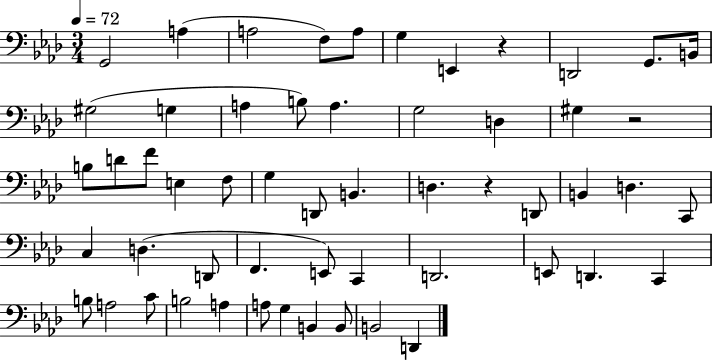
G2/h A3/q A3/h F3/e A3/e G3/q E2/q R/q D2/h G2/e. B2/s G#3/h G3/q A3/q B3/e A3/q. G3/h D3/q G#3/q R/h B3/e D4/e F4/e E3/q F3/e G3/q D2/e B2/q. D3/q. R/q D2/e B2/q D3/q. C2/e C3/q D3/q. D2/e F2/q. E2/e C2/q D2/h. E2/e D2/q. C2/q B3/e A3/h C4/e B3/h A3/q A3/e G3/q B2/q B2/e B2/h D2/q